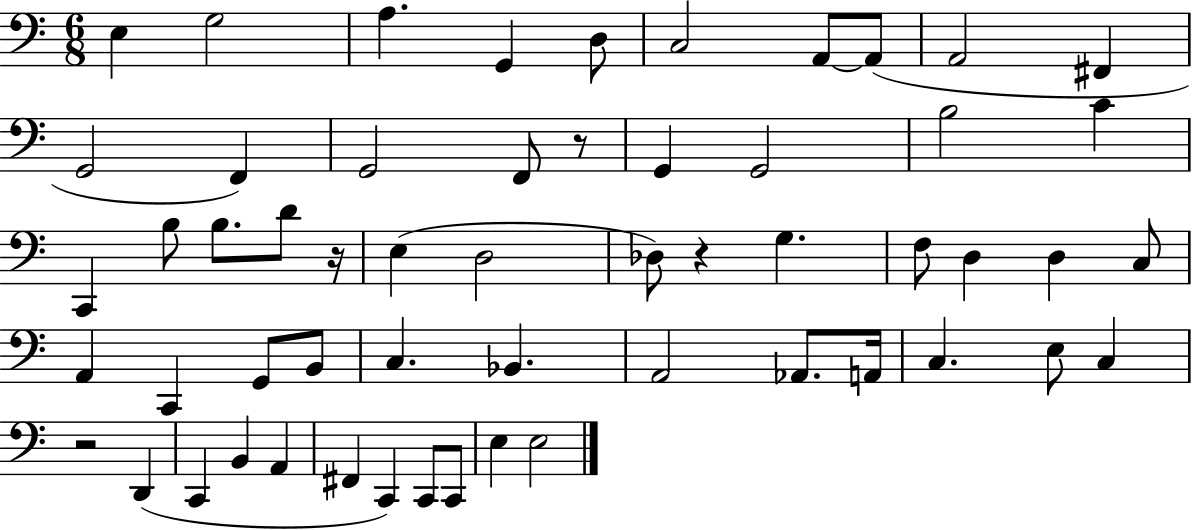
X:1
T:
M:6/8
L:1/8
K:C clef=bass
E,2 G,4 | A,3 G,,2 D, | C,4 A,,- (A,, | A,,4 ^F,,2 |
G,,4 F,,2) | G,,4 F,, z | G,,2 G,,4 | B,4 C2 |
C,,2 B, B,3/2 D z/2 | (E,2 D,4 | _D,) z2 G,3 | F, D,2 D,2 C, |
A,,2 C,,2 G,, B,, | C,3 _B,,3 | A,,4 _A,,3/2 =A,,/2 | C,3 E, C,2 |
z4 (D,,2 | C,,2 B,,2 A,,2 | ^F,,2 C,,2) C,, C,, | E,2 E,4 |]